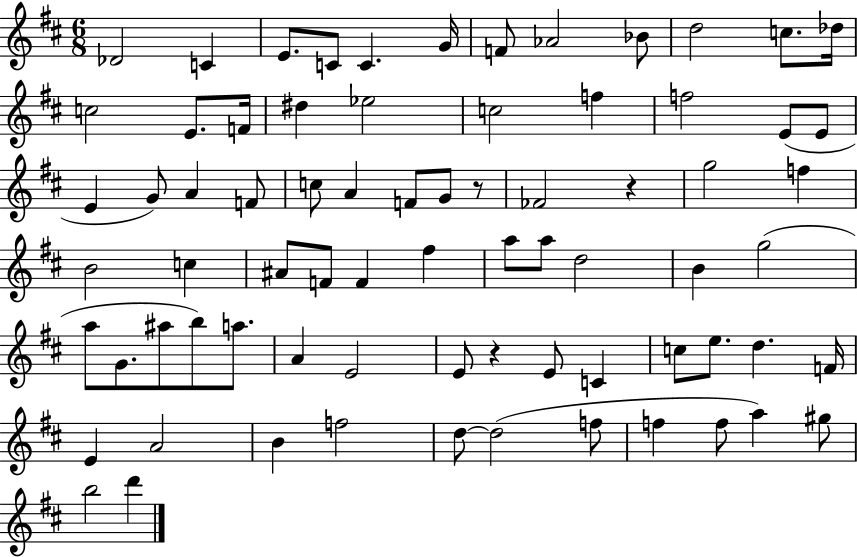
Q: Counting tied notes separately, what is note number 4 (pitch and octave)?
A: C4